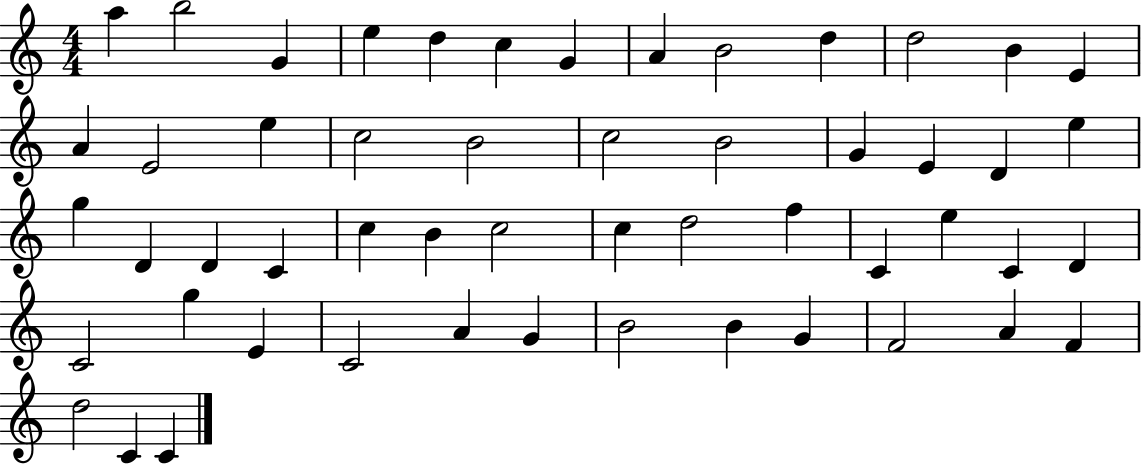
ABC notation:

X:1
T:
M:4/4
L:1/8
K:C
a2 b4 G2 | e2 d2 c2 G2 | A2 B4 d2 | d4 B2 E2 |
A2 E4 e2 | c4 B4 | c4 B4 | G2 E2 D2 e2 |
g2 D2 D2 C2 | c2 B2 c4 | c2 d4 f2 | C2 e2 C2 D2 |
C4 g2 E2 | C4 A2 G2 | B4 B2 G2 | F4 A2 F2 |
d4 C2 C2 |]